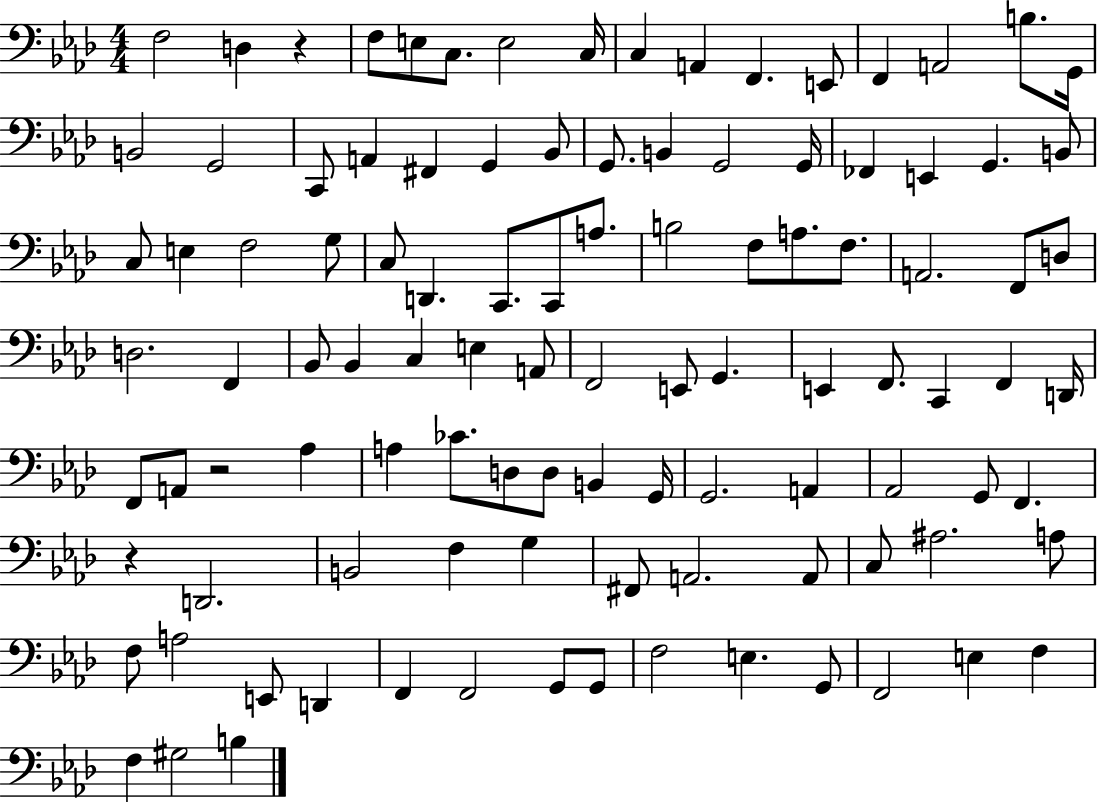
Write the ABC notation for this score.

X:1
T:
M:4/4
L:1/8
K:Ab clef=bass
F,4 =D,2 z2 | F, =E, C,3/2 =E,4 C,/2 | C,2 =A,,2 F,,3 =E,, | F,,2 =A,,4 =B,3/2 G,,/2 |
=B,,4 G,,4 | C,, =A,,2 ^F,,2 G,,2 B,, | G,,3/2 =B,,2 G,,4 G,,/2 | _F,,2 =E,,2 G,,3 =B,, |
C, =E,2 F,4 G, | C, =D,,3 C,,3/2 C,, =A,3/2 | =B,4 F, =A,3/2 F,3/2 | =A,,6 F,, =D, |
=D,6 F,,2 | B,, B,,2 C,2 =E,2 =A,, | F,,4 =E,, G,,3 | =E,,2 F,,3/2 C,,2 F,,2 =D,,/2 |
F,, =A,, z4 _A,2 | =A,2 _C3/2 =D, =D, =B,,2 G,,/2 | G,,6 =A,,2 | A,,4 G,, F,,3 |
z2 =D,,6 | =B,,4 F,2 G,2 | ^F,, =A,,6 =A,, | C, ^A,6 =A, |
F, =A,4 =E,, =D,,2 | F,,2 F,,4 G,, G,, | F,4 =E,3 G,, | F,,4 =E,2 F,2 |
F,2 ^G,4 =B,2 |]